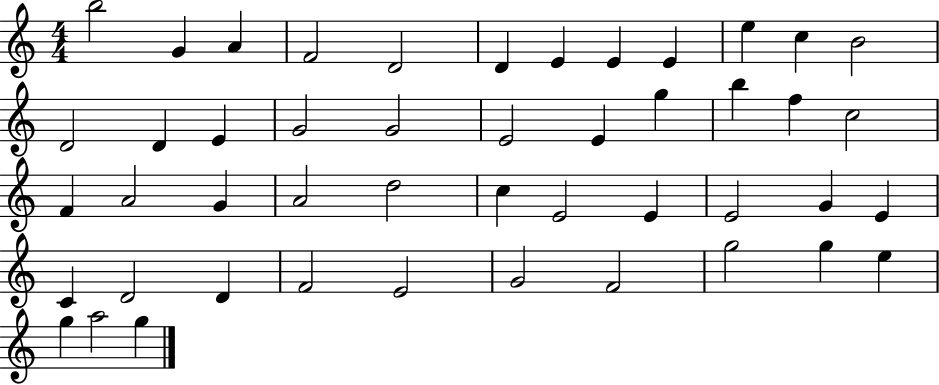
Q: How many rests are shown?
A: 0